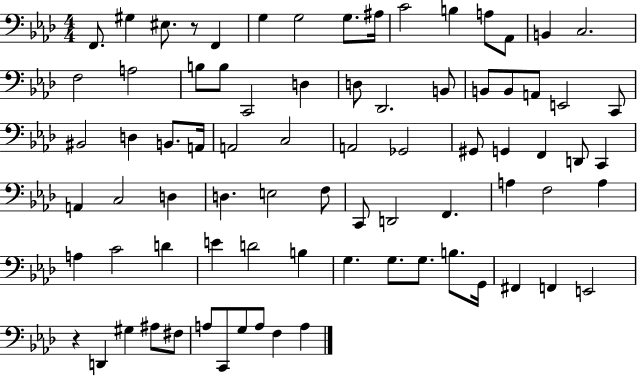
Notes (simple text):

F2/e. G#3/q E#3/e. R/e F2/q G3/q G3/h G3/e. A#3/s C4/h B3/q A3/e Ab2/e B2/q C3/h. F3/h A3/h B3/e B3/e C2/h D3/q D3/e Db2/h. B2/e B2/e B2/e A2/e E2/h C2/e B#2/h D3/q B2/e. A2/s A2/h C3/h A2/h Gb2/h G#2/e G2/q F2/q D2/e C2/q A2/q C3/h D3/q D3/q. E3/h F3/e C2/e D2/h F2/q. A3/q F3/h A3/q A3/q C4/h D4/q E4/q D4/h B3/q G3/q. G3/e. G3/e. B3/e. G2/s F#2/q F2/q E2/h R/q D2/q G#3/q A#3/e F#3/e A3/e C2/e G3/e A3/e F3/q A3/q